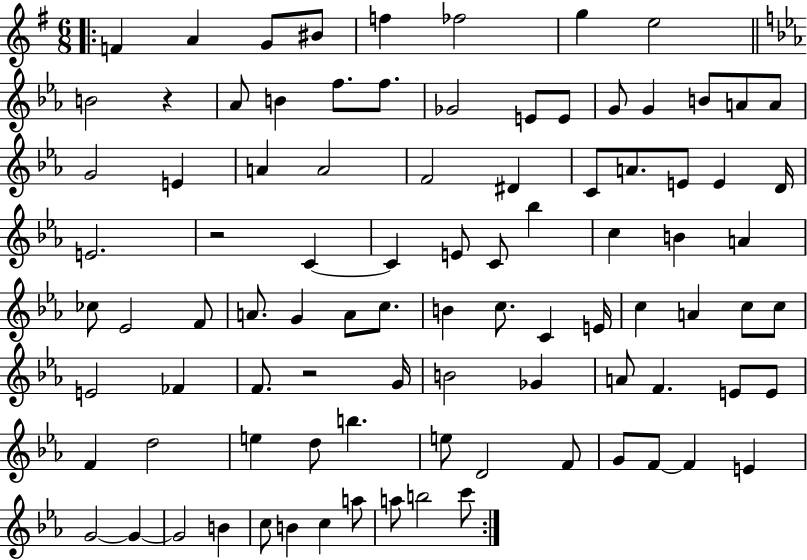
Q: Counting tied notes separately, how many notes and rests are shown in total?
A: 92